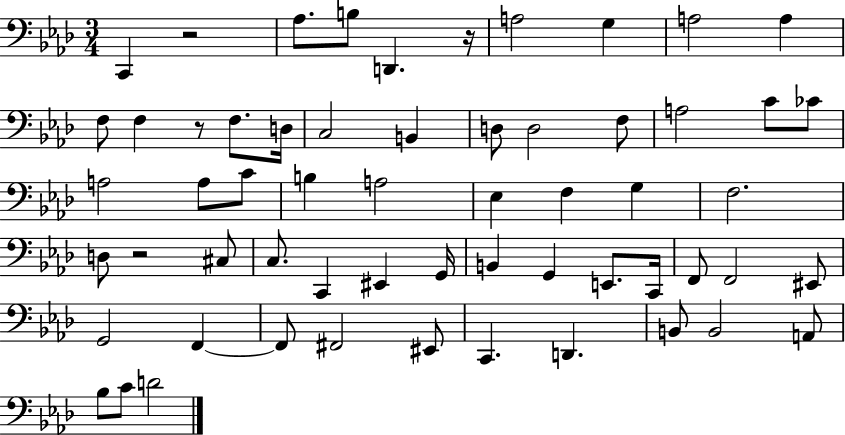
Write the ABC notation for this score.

X:1
T:
M:3/4
L:1/8
K:Ab clef=bass
C,,2 z4 | A,3/2 =B, =D,,3 z/2 | =A,4 G,2 | =A,4 =A,2 |
F, F,2 z F,3/2 =D,/2 | C,4 =B,,2 | =D, =D,4 F, | =A,4 C _C |
=A,4 =A, C | =B,2 =A,4 | E,2 F,2 G,2 | F,6 |
=D, z4 ^C, | C,3/2 C,,2 ^E,,2 G,,/2 | =B,,2 G,,2 =E,,3/2 C,,/2 | F,, F,,4 ^E,, |
G,,4 F,,2- | F,, ^F,,4 ^E,, | C,,3 =D,,3 | =B,, =B,,4 =A,, |
B, C =D4 |]